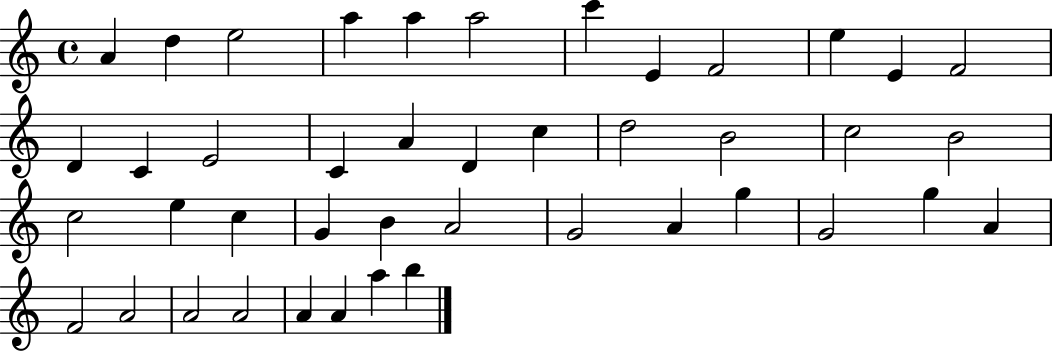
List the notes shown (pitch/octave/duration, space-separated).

A4/q D5/q E5/h A5/q A5/q A5/h C6/q E4/q F4/h E5/q E4/q F4/h D4/q C4/q E4/h C4/q A4/q D4/q C5/q D5/h B4/h C5/h B4/h C5/h E5/q C5/q G4/q B4/q A4/h G4/h A4/q G5/q G4/h G5/q A4/q F4/h A4/h A4/h A4/h A4/q A4/q A5/q B5/q